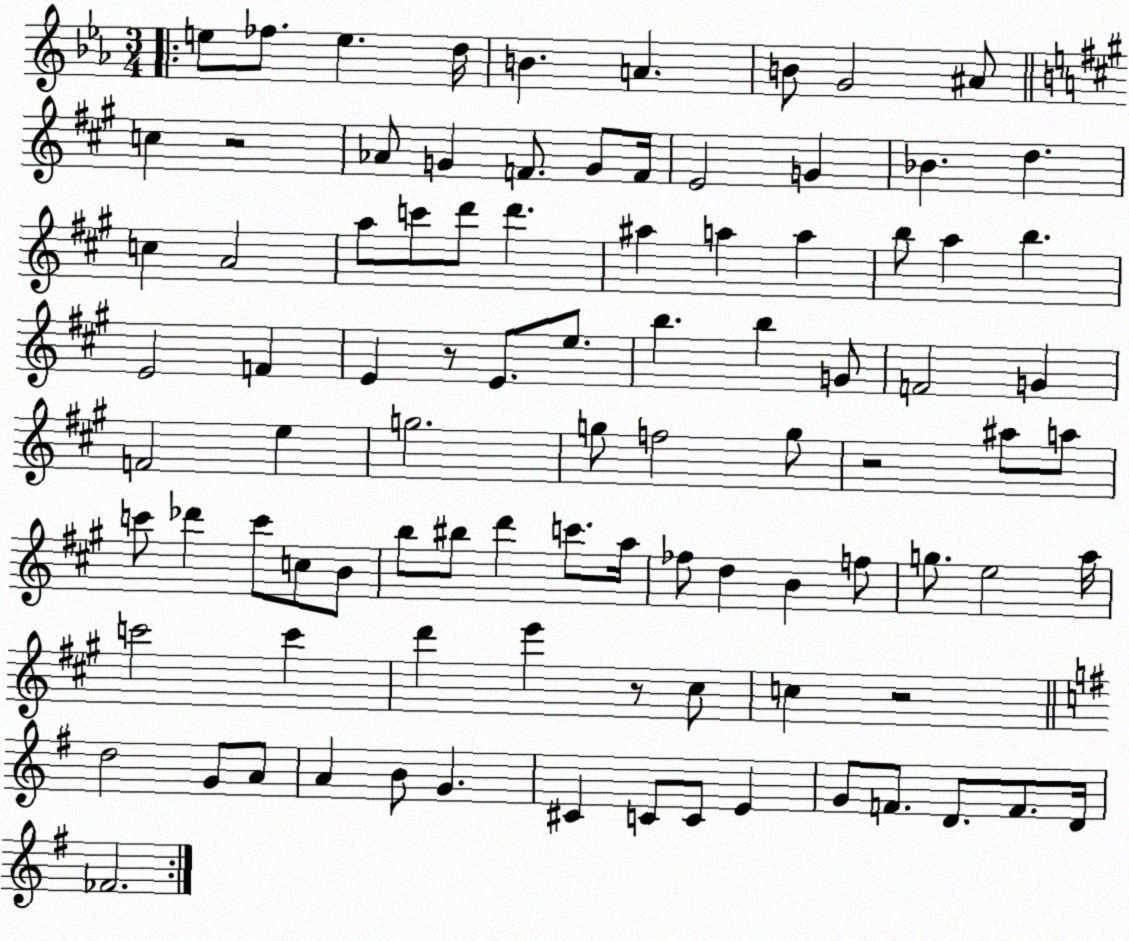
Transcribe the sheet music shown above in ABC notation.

X:1
T:
M:3/4
L:1/8
K:Eb
|: =e _f3/2 =e3 d/2 | =B3 =A3 | =B G4 ^A ||
K:A
=c2 z4 | _A =G2 =F3/2 =G =F/2 | E4 =G2 | _B3 d3 |
=c2 A4 | a =c' d' d'3 | ^a2 =a2 =a2 | b a2 b3 |
E4 =F2 | E2 z E3/2 e3/2 | b3 b2 =G | =F4 =G2 |
=F4 e2 | =g6 | =g =f4 =g | z4 ^a =a |
=c' _d'2 =c' =c B | b ^b d'2 =c'3/2 a/2 | _f d2 B2 =f | =g3/2 e4 a/2 |
=c'4 =c'2 | d'2 e'2 z c | =c2 z4 ||
K:G
d4 G A | A2 B G3 | ^C2 =C =C E2 | G =F3/2 D3/2 =F3/2 D/2 |
_F6 :|